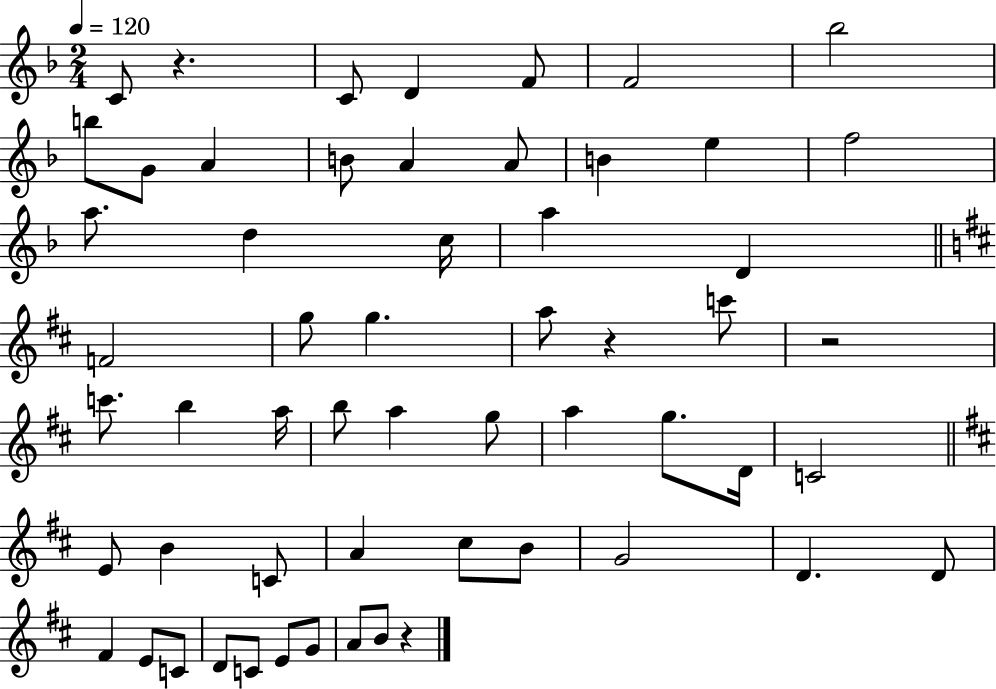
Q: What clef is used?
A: treble